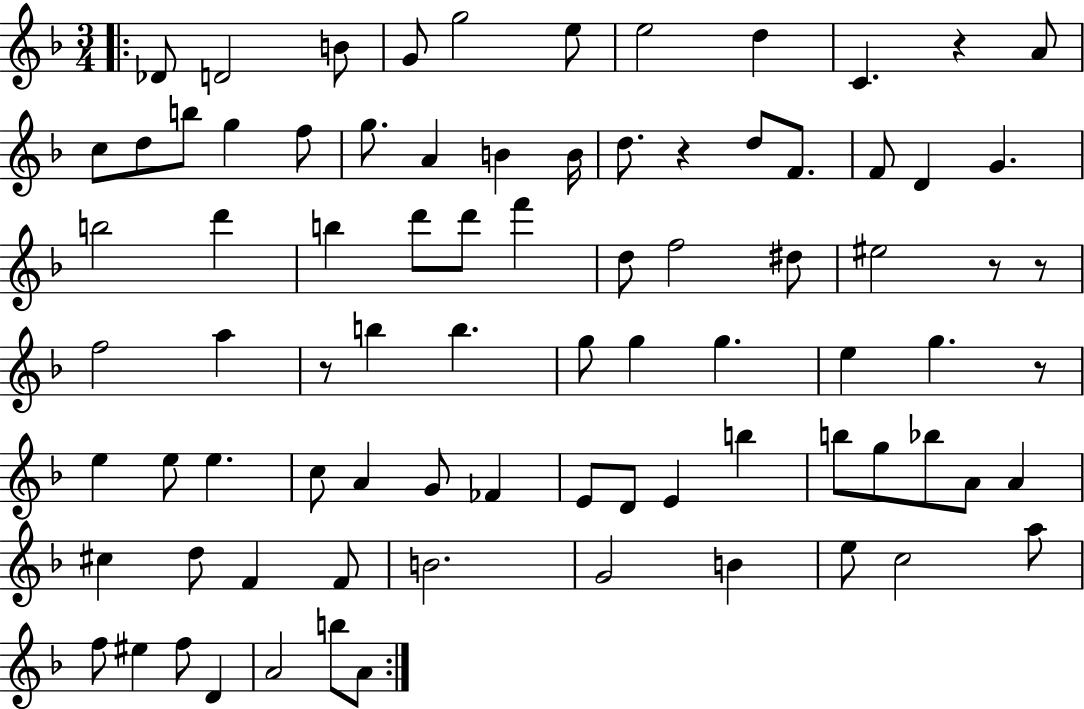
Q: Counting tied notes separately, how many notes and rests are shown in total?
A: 83